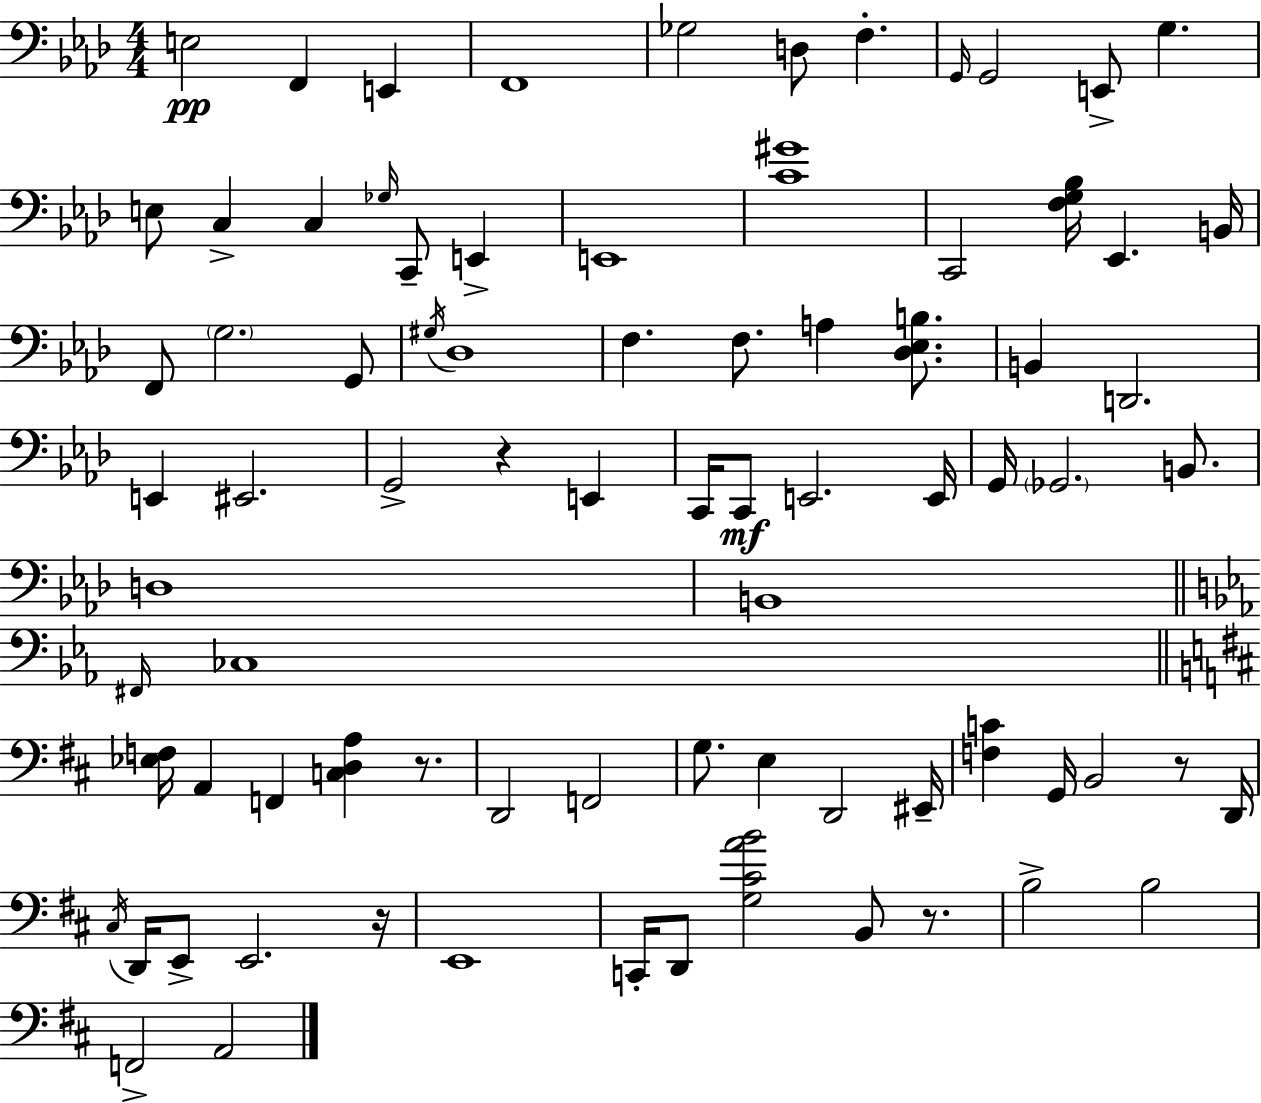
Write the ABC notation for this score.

X:1
T:
M:4/4
L:1/8
K:Fm clef=bass
!pp!=E,4 F,,2 =E,,2 | F,,8 | _G,4 =D, .F,3 | {G,,/2} G,,4 !accent!=E,, G,3 |
=E, !accent!C,2 C,2 {_G,/2} !tenuto!C,, !accent!=E,,2 | =E,,8 | [C^G]8 | C,,4 [F,G,B,]/2 E,,3 =B,,/2 |
F,, G,6 G,, | {/^G,/2} D,8 | F,3 F,3/2 =A,2 [D,E,=B,]3/2 | =B,,2 =D,,6 |
=E,,2 ^E,,6 | !accent!G,,4 z2 =E,,2 | C,,/2 !mf!C,, =E,,6 =E,,/2 | G,,/2 _G,,6 =B,,3/2 |
=D,8 | =B,,8 ||
K:Cm clef=bass
{^F,,/2} _C,8 ||
K:D clef=bass
[_E,=F,]/2 A,,2 =F,,2 [=C,D,A,]2 z3/2 | D,,4 =F,,4 | G,3/2 E,2 D,,4 !tenuto!^E,,/2 | [=F,=C]2 G,,/2 B,,4 z D,,/2 |
{/C,/2} D,,/2 !accent!E,, E,,6 z/2 | E,,8 | .=C,,/2 D,, [G,^CAB]4 B,, z3/2 | !accent!B,4 B,4 |
!accent!=F,,4 A,,4 |]